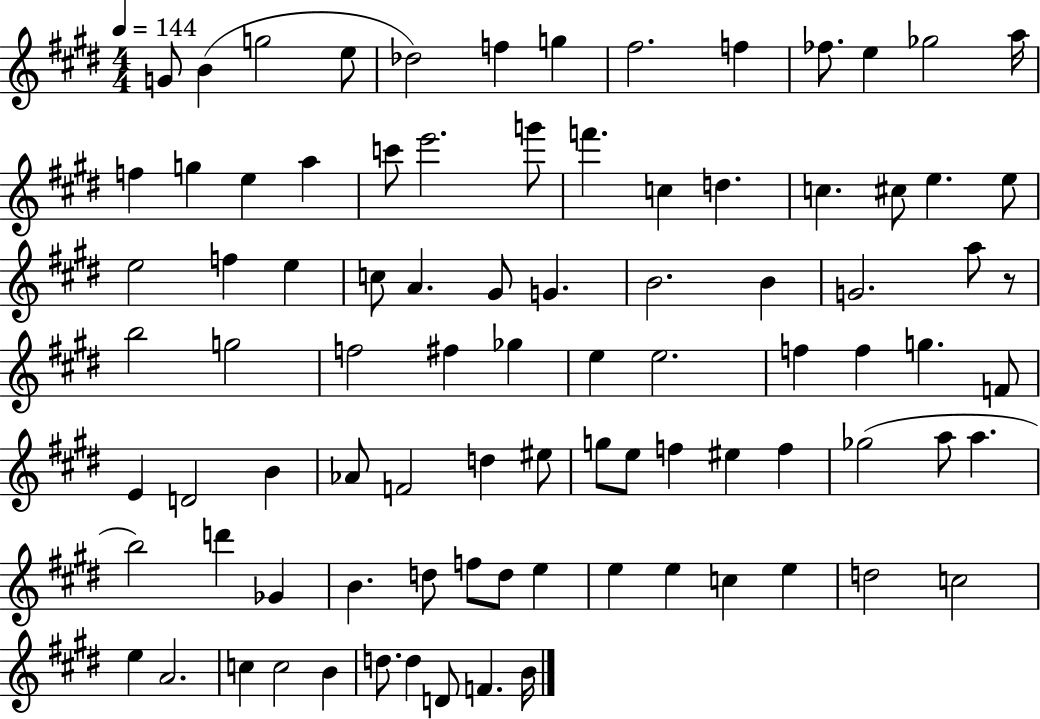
G4/e B4/q G5/h E5/e Db5/h F5/q G5/q F#5/h. F5/q Fb5/e. E5/q Gb5/h A5/s F5/q G5/q E5/q A5/q C6/e E6/h. G6/e F6/q. C5/q D5/q. C5/q. C#5/e E5/q. E5/e E5/h F5/q E5/q C5/e A4/q. G#4/e G4/q. B4/h. B4/q G4/h. A5/e R/e B5/h G5/h F5/h F#5/q Gb5/q E5/q E5/h. F5/q F5/q G5/q. F4/e E4/q D4/h B4/q Ab4/e F4/h D5/q E#5/e G5/e E5/e F5/q E#5/q F5/q Gb5/h A5/e A5/q. B5/h D6/q Gb4/q B4/q. D5/e F5/e D5/e E5/q E5/q E5/q C5/q E5/q D5/h C5/h E5/q A4/h. C5/q C5/h B4/q D5/e. D5/q D4/e F4/q. B4/s